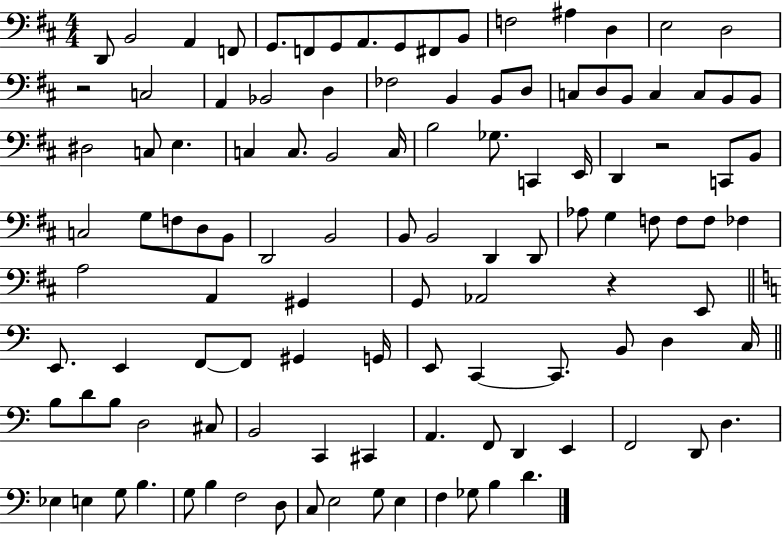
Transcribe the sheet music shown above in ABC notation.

X:1
T:
M:4/4
L:1/8
K:D clef=bass
D,, B,,4 A,,2 =F,, | G,,3/2 =F,, G,, A,,3/2 G,, ^F,, B,, | =F,4 ^A,2 D,2 | E,4 D,4 |
z4 =C,4 | A,,2 _B,,4 D,2 | _F,4 B,,2 B,, D, | =C, D, B,, =C,2 =C, B,, B,, |
^D,4 =C, E,3 | =C,2 =C,3/2 B,,4 =C,/2 | B,4 _G,3/2 =C,,2 E,,/2 | D,,2 z4 =C,, B,, |
=C,4 G, =F, D, B,, | D,,4 B,,4 | B,, B,,4 D,,2 D,, | _A, G,2 =F, =F, =F, _F,2 |
A,4 A,,2 ^G,,2 | G,, _A,,4 z2 E,, ||
K:C clef=bass
E,,3/2 E,,2 F,,- F,, ^G,,2 =G,,/2 | E,, C,,2- C,,3/2 B,, D,2 C,/2 ||
K:Am clef=bass
B, D B, D,4 ^C, | B,,4 C,,2 ^C,,2 | A,,3 F,, D,,2 E,,2 | F,,4 D,, D,3 |
_E,2 =E,2 G, B,3 | G, B,2 F,4 D, | C, E,4 G, E,2 | F,2 _G, B,2 D3 |]